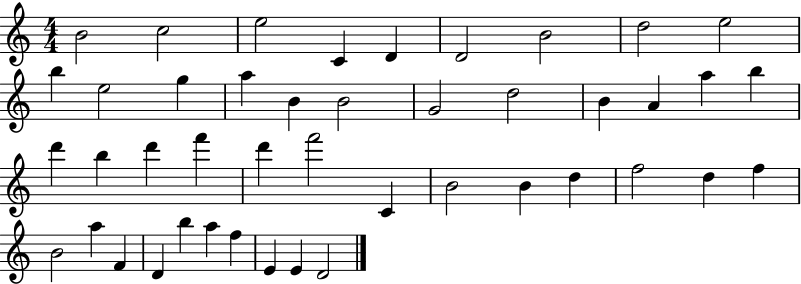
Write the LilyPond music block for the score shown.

{
  \clef treble
  \numericTimeSignature
  \time 4/4
  \key c \major
  b'2 c''2 | e''2 c'4 d'4 | d'2 b'2 | d''2 e''2 | \break b''4 e''2 g''4 | a''4 b'4 b'2 | g'2 d''2 | b'4 a'4 a''4 b''4 | \break d'''4 b''4 d'''4 f'''4 | d'''4 f'''2 c'4 | b'2 b'4 d''4 | f''2 d''4 f''4 | \break b'2 a''4 f'4 | d'4 b''4 a''4 f''4 | e'4 e'4 d'2 | \bar "|."
}